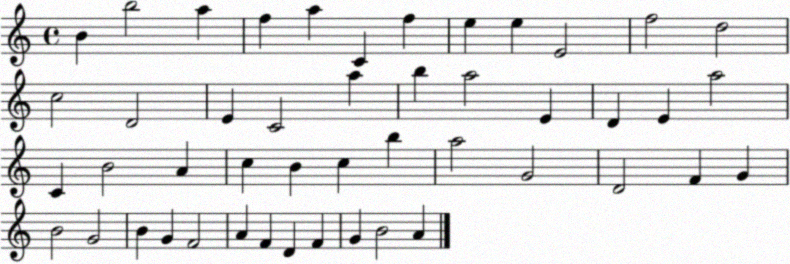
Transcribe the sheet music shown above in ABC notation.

X:1
T:
M:C
L:1/8
K:C
B2 b4 a2 | f2 a2 C2 f2 | e2 e2 E4 | f4 d4 |
c4 D4 | E2 C4 a2 | b2 a4 E2 | D2 E2 a4 |
C2 B4 A2 | c2 B2 c2 b2 | a4 G4 | D4 F2 G2 |
B4 G4 | B2 G2 F4 | A2 F2 D2 F2 | G2 B4 A2 |]